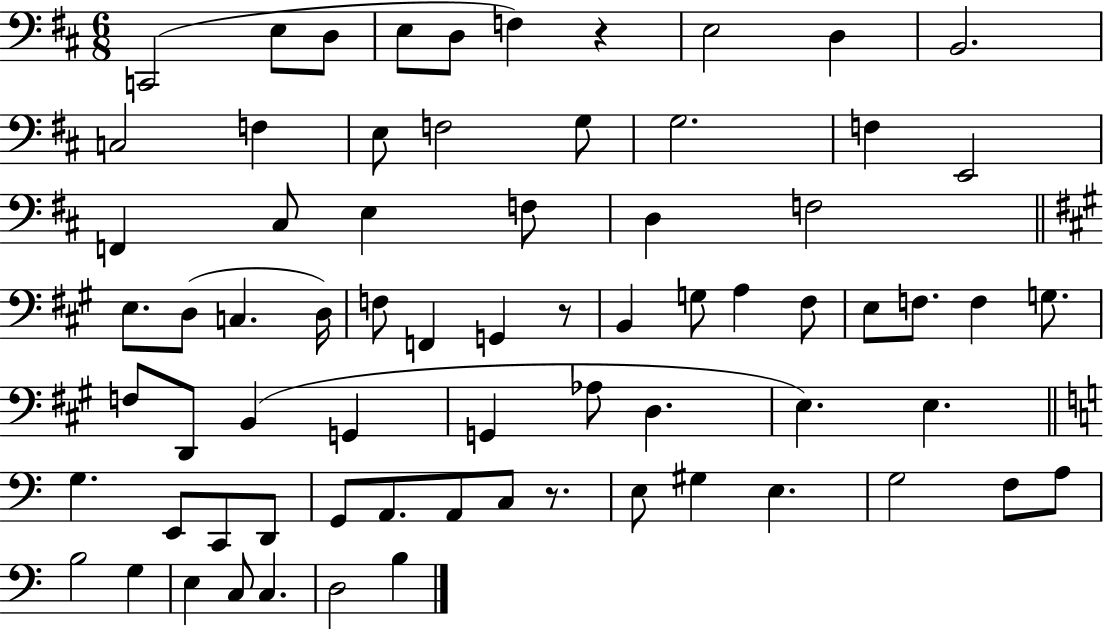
C2/h E3/e D3/e E3/e D3/e F3/q R/q E3/h D3/q B2/h. C3/h F3/q E3/e F3/h G3/e G3/h. F3/q E2/h F2/q C#3/e E3/q F3/e D3/q F3/h E3/e. D3/e C3/q. D3/s F3/e F2/q G2/q R/e B2/q G3/e A3/q F#3/e E3/e F3/e. F3/q G3/e. F3/e D2/e B2/q G2/q G2/q Ab3/e D3/q. E3/q. E3/q. G3/q. E2/e C2/e D2/e G2/e A2/e. A2/e C3/e R/e. E3/e G#3/q E3/q. G3/h F3/e A3/e B3/h G3/q E3/q C3/e C3/q. D3/h B3/q